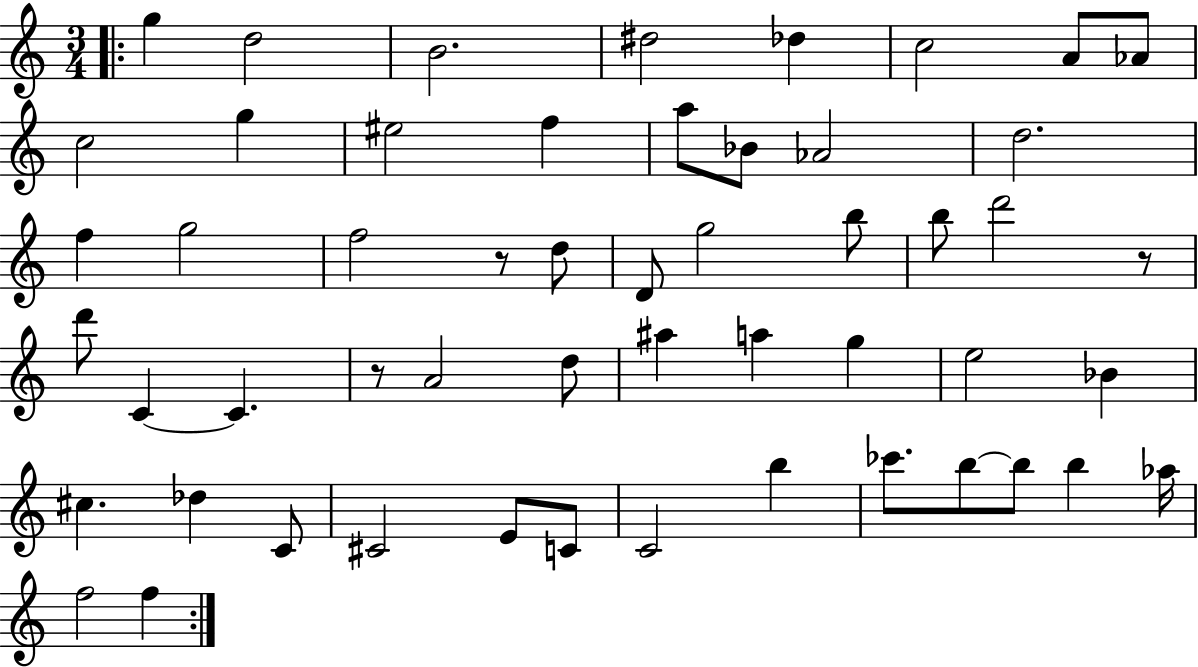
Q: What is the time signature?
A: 3/4